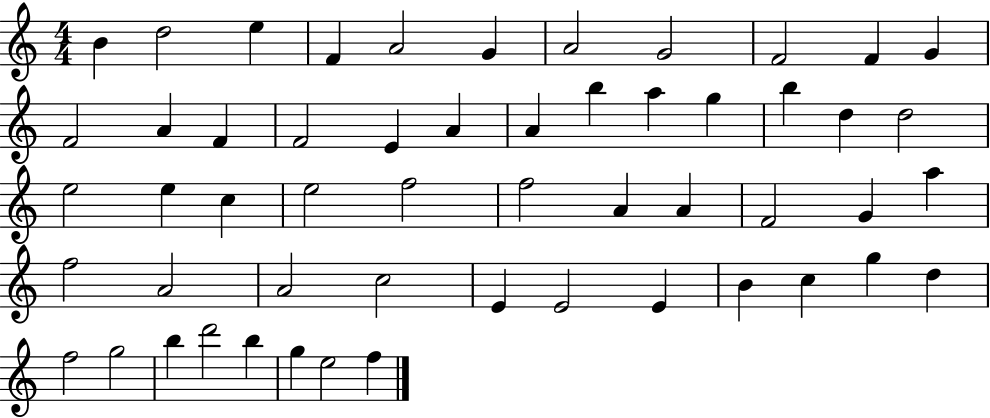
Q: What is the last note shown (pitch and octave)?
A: F5